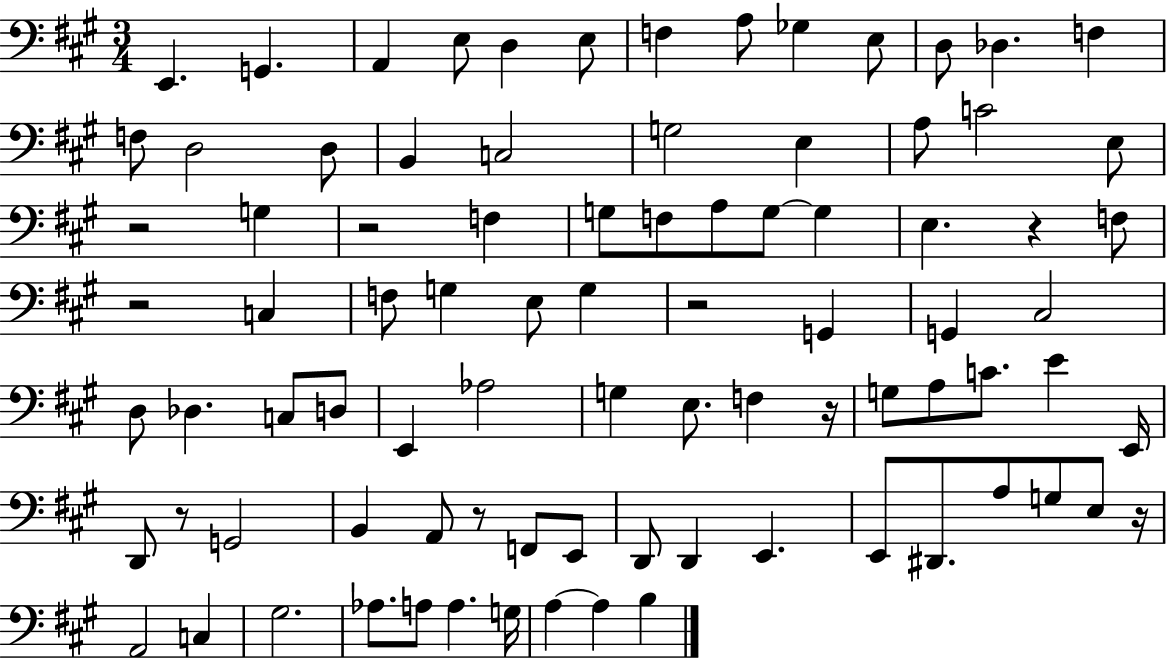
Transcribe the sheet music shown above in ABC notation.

X:1
T:
M:3/4
L:1/8
K:A clef=bass
E,,3 =G,,3 | A,,2 E, D,2 E, | =F,2 A, _G,2 E, | D, _D,3 =F,2 |
=F, D,4 D, | B,,2 =C,4 | =G,4 E,2 | A, =C4 E, |
z4 =G,2 | z4 =F,2 | =G, =F, A, =G,- =G,2 | E,3 z2 =F, |
z4 =C,2 | =F, =G,2 E, =G,2 | z4 =G,,2 | =G,,2 C,4 |
D, _D,3 =C, =D, | E,,2 _A,4 | =G,2 E,3/2 =F,2 z/2 | =G, A, =C3/2 E2 E,,/2 |
D,, z =G,,4 | B,,2 A,, z =F,, E,, | D,, D,,2 E,,3 | E,, ^D,,3/2 A, =G, E, z/2 |
A,,4 =C,2 | G,6 | _A,3/2 =A, =A,3 =G,/2 | A,2- A,2 B,2 |]